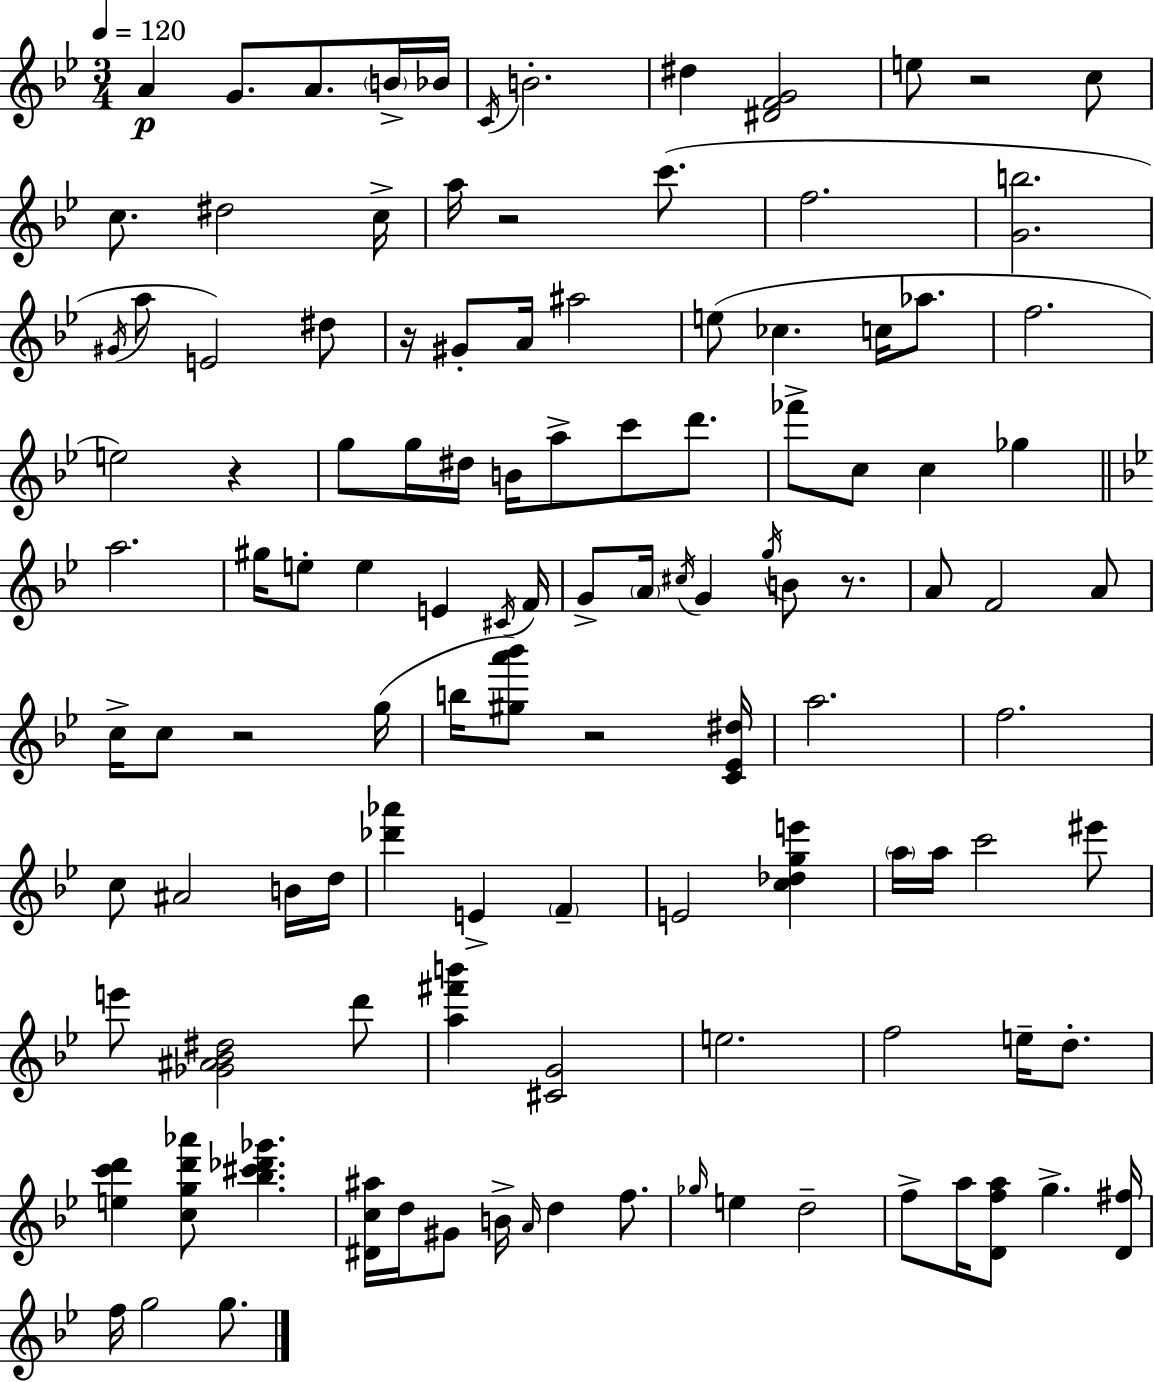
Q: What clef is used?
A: treble